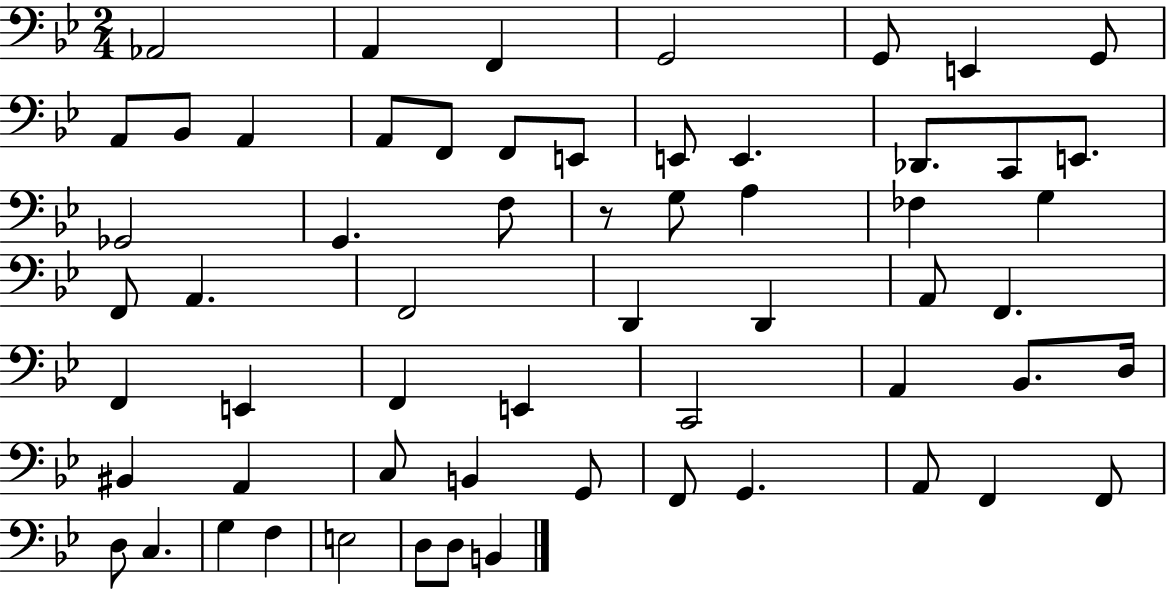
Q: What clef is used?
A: bass